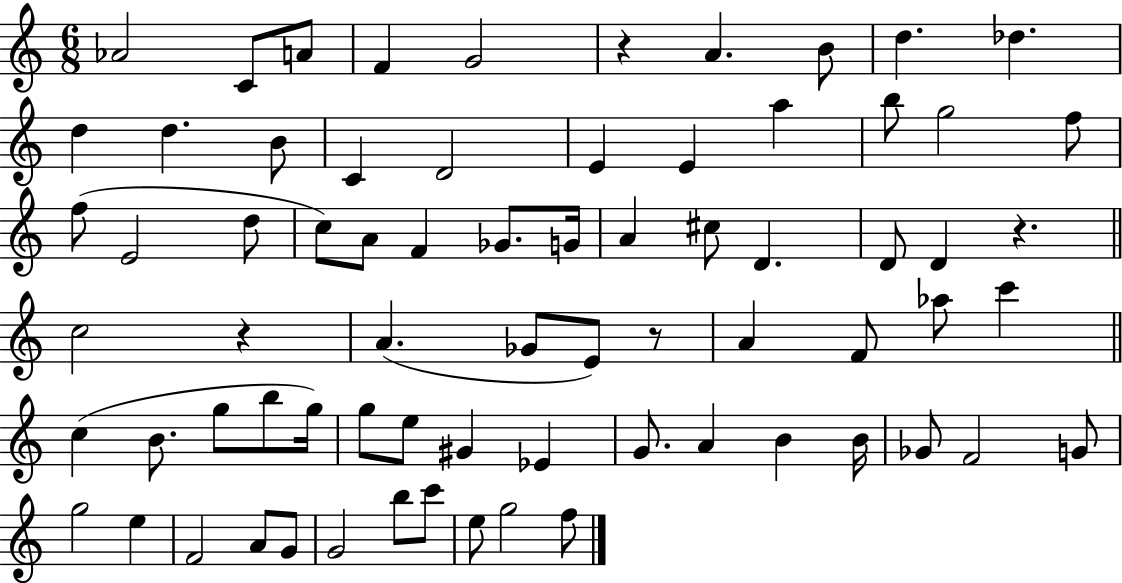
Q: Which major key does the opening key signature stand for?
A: C major